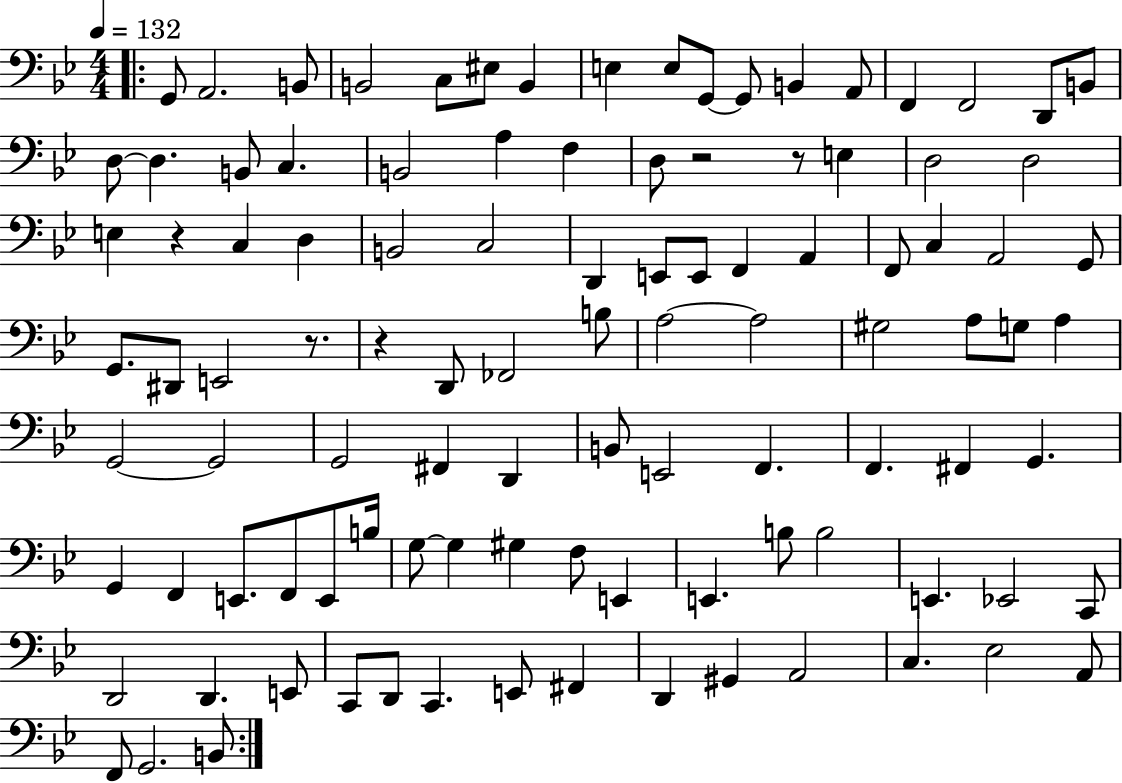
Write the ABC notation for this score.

X:1
T:
M:4/4
L:1/8
Q:1/4=132
K:Bb clef=bass
|: G,, A,,6 =B,, | =B,,4 C, ^E, =B,,2 | =E,2 =E, G,,- G,, =B,,2 A,, | F,,2 F,,4 D,, =B,, |
D,- D,3 =B,, C,3 | =B,,4 A,2 F,2 | D, z4 z =E,2 | D,4 D,4 |
=E,2 z2 C,2 D,2 | =B,,4 C,4 | D,,2 =E,, =E,, F,,2 A,,2 | F,, C,2 A,,4 G,, |
G,,3/2 ^D,, =E,,4 z3/2 | z2 D,, _F,,4 =B, | A,4- A,4 | ^G,4 A, =G, A,2 |
G,,4- G,,4 | G,,4 ^F,,2 D,,2 | =B,, =E,,4 F,,3 | F,,3 ^F,,2 G,,3 |
G,,2 F,,2 =E,,3/2 F,, =E,, =B,/2 | G,- G,2 ^G,2 F, =E,,2 | =E,,3 =B, =B,4 | =E,,3 _E,,4 C,, |
D,,4 D,,3 =E,, | C,, D,, C,,3 =E,, ^F,,2 | D,,2 ^G,,2 A,,4 | C,3 E,4 A,, |
F,, G,,6 =B,, :|